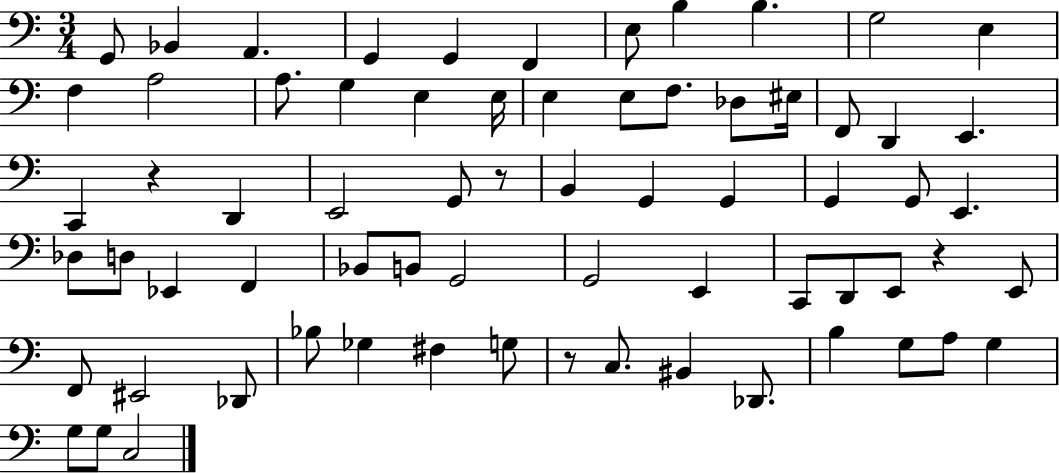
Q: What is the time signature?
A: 3/4